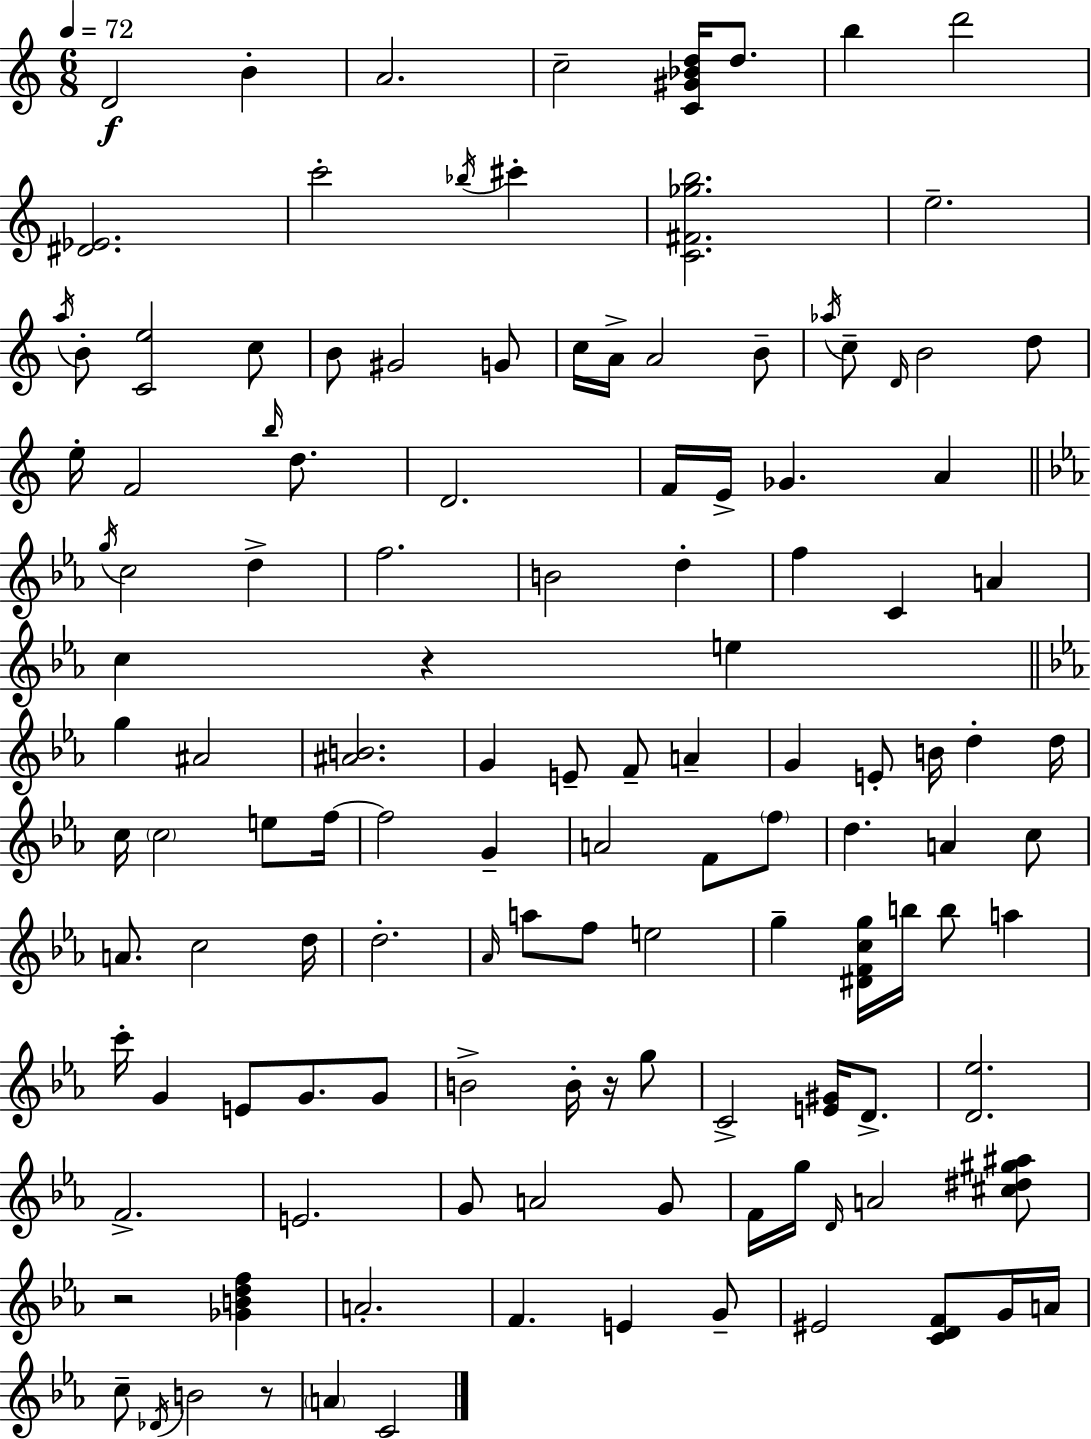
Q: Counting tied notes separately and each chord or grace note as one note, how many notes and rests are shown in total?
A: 127